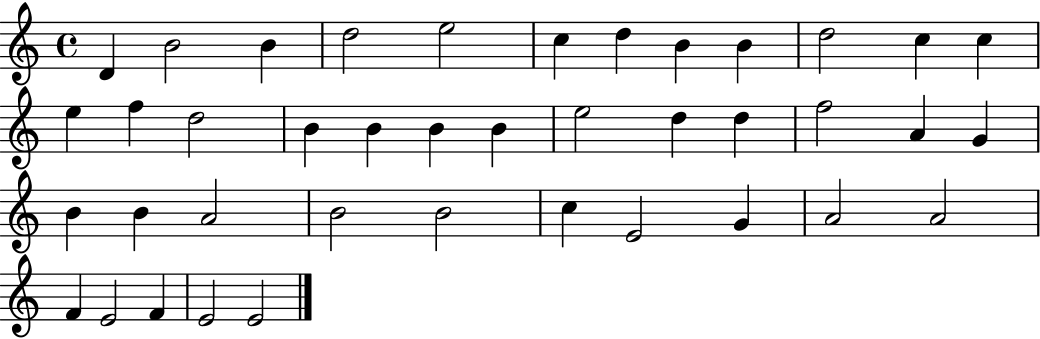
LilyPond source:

{
  \clef treble
  \time 4/4
  \defaultTimeSignature
  \key c \major
  d'4 b'2 b'4 | d''2 e''2 | c''4 d''4 b'4 b'4 | d''2 c''4 c''4 | \break e''4 f''4 d''2 | b'4 b'4 b'4 b'4 | e''2 d''4 d''4 | f''2 a'4 g'4 | \break b'4 b'4 a'2 | b'2 b'2 | c''4 e'2 g'4 | a'2 a'2 | \break f'4 e'2 f'4 | e'2 e'2 | \bar "|."
}